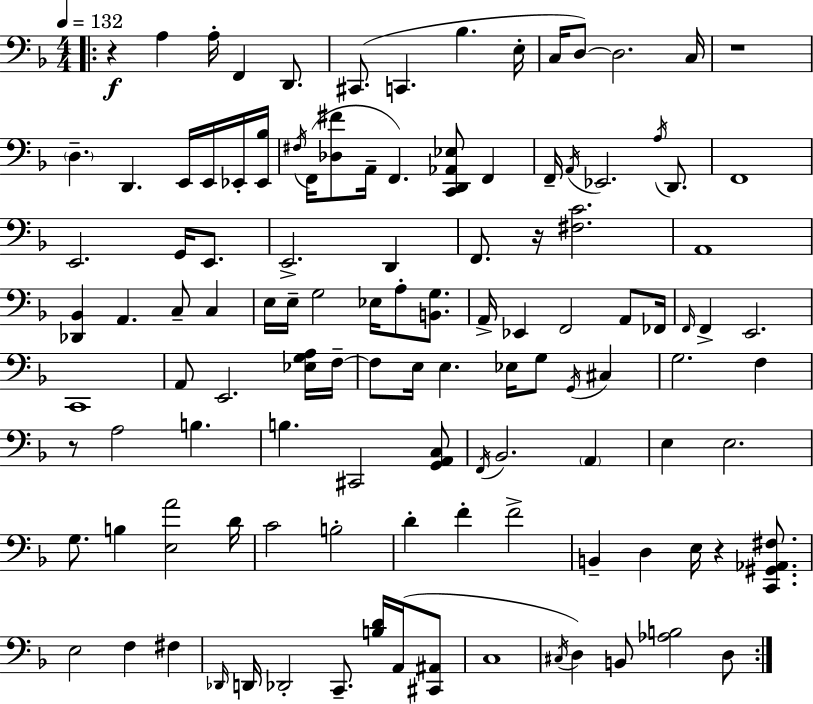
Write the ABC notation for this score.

X:1
T:
M:4/4
L:1/8
Q:1/4=132
K:F clef=bass
|: !f!z2 A,2 .A,/2 F,,2 D,,3/2 | (^C,,3/2 =C,,3 B,3 .E,/2 | C,/2 D,-) D,6 C,/2 | z8 |
!tenuto!D,3 D,,3 E,,/2 E,,/2 ._E,,/2 [_E,,B,]/2 | {/^F,/2} (=F,,/2 [_D,^F] !tenuto!A,,/2 =F,,3) [C,,=D,,_A,,_E,] =F,,2 | !tenuto!F,,/2 {/A,,/2} _E,,6 {/A,/2} D,,3/2 | F,,8 |
E,,6 G,,/2 E,,3/2 | !accent!E,,6 D,,2 | F,,3/2 z/2 [^F,C]6 | A,,8 |
[_D,,B,,]2 A,,3 !tenuto!C, C,2 | E,/2 !tenuto!E,/2 G,4 _E,/2 .A, [=B,,G,]3/2 | !accent!A,,/2 _E,,2 F,,4 A,, _F,,/2 | {F,,/2} !accent!F,,2 E,,6 |
C,,8 | A,, E,,6 [_E,G,A,]/2 !tenuto!F,/2- | F, E,/2 E,3 _E,/2 G, {/G,,/2} ^C,2 | G,6 F,2 |
z A,4 =B,3 | =B,3 ^C,,4 [G,,A,,=C,] | {/F,,/2} B,,6 A,,2 | E,2 E,6 |
G,3/2 =B,2 [E,A]4 D/2 | C4 .=B,4 | .D2 .F2 !accent!F4 | !tenuto!=B,,2 D,2 E,/2 z2 [C,,^G,,_A,,^F,]3/2 |
E,4 F,2 ^F,2 | {_D,,/2} =D,,/2 ._D,,4 !tenuto!C,,3/2 [=B,=D]/2 (A,,/2 [^C,,^A,,] | C,8 | {/^C,/2} D,2) =B,, [_A,=B,]4 D, :|